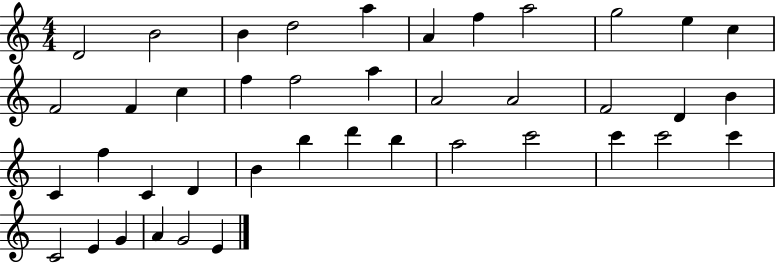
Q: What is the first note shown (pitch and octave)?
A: D4